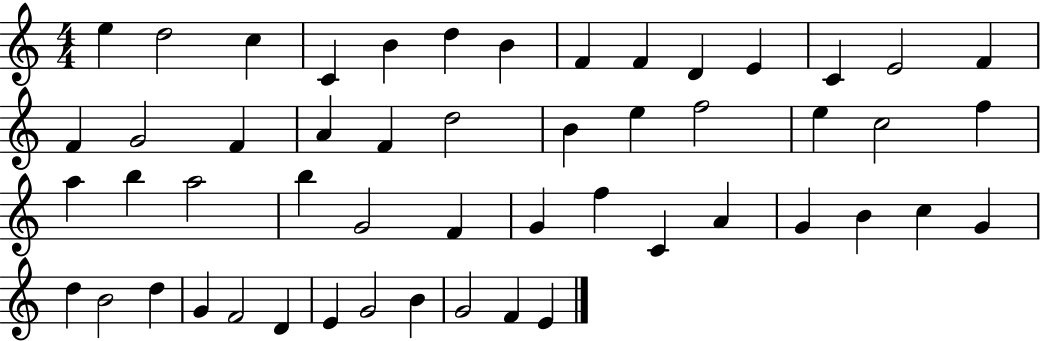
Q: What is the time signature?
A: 4/4